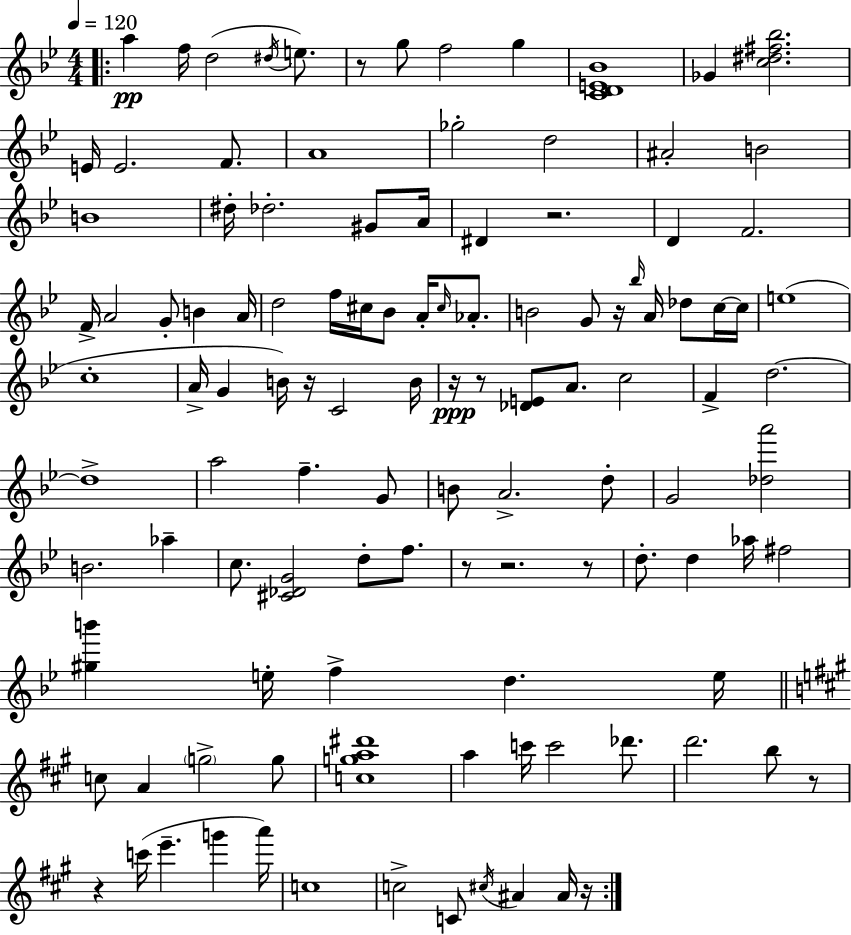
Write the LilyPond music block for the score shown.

{
  \clef treble
  \numericTimeSignature
  \time 4/4
  \key g \minor
  \tempo 4 = 120
  \repeat volta 2 { \bar ".|:" a''4\pp f''16 d''2( \acciaccatura { dis''16 } e''8.) | r8 g''8 f''2 g''4 | <c' d' e' bes'>1 | ges'4 <c'' dis'' fis'' bes''>2. | \break e'16 e'2. f'8. | a'1 | ges''2-. d''2 | ais'2-. b'2 | \break b'1 | dis''16-. des''2.-. gis'8 a'16 | dis'4 r2. | d'4 f'2. | \break f'16-> a'2 g'8-. b'4 a'16 | d''2 f''16 cis''16 bes'8 a'16-. \grace { cis''16 } aes'8.-. | b'2 g'8 r16 \grace { bes''16 } a'16 des''8 c''16~ c''16 | e''1( | \break c''1-. | a'16-> g'4 b'16) r16 c'2 b'16 | r16\ppp r8 <des' e'>8 a'8. c''2 | f'4-> d''2.~ | \break d''1-> | a''2 f''4.-- g'8 | b'8 a'2.-> d''8-. | g'2 <des'' a'''>2 | \break b'2. aes''4-- | c''8. <cis' des' g'>2 d''8-. f''8. | r8 r2. r8 | d''8.-. d''4 aes''16 fis''2 | \break <gis'' b'''>4 e''16-. f''4-> d''4. e''16 | \bar "||" \break \key a \major c''8 a'4 \parenthesize g''2-> g''8 | <c'' g'' a'' dis'''>1 | a''4 c'''16 c'''2 des'''8. | d'''2. b''8 r8 | \break r4 c'''16( e'''4.-- g'''4 a'''16) | c''1 | c''2-> c'8 \acciaccatura { cis''16 } ais'4 ais'16 r16 | }
}